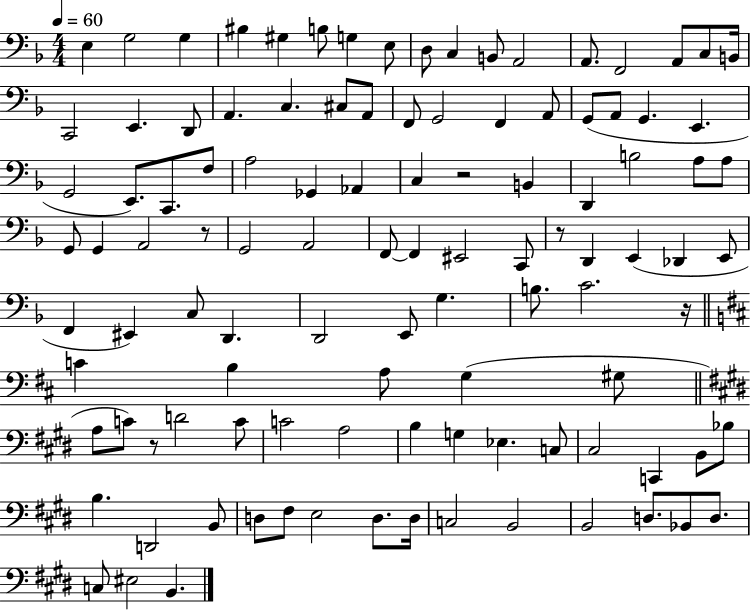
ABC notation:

X:1
T:
M:4/4
L:1/8
Q:1/4=60
K:F clef=bass
E,2 G,4 G,2 | ^B,2 ^G,2 =B, =G,2 E, | D, C,2 =B,, A,,4 | A,,3/2 F,,4 A,, C, =B,,/2 |
C,,4 E,,3 D,, | A,,3 C,3 ^C, A,, | F,, G,,4 F,,2 A,, | (G,, A,, G,,3 E,,3 |
G,,4 E,,3/2) C,,3/2 F, | A,4 _G,,2 _A,,2 | C,2 z4 =B,,2 | D,,2 =B,4 A, A, |
G,, G,,2 A,,4 z | G,,4 A,,4 | F,,- F,,2 ^E,,4 C,, | z D,,2 (E,,2 _D,,2 E,, |
F,,2 ^E,,2) C, D,,3 | D,,4 E,, G,3 | =B,3/2 C6 z/2 ||
K:D clef=bass
=C2 B,2 A, (G,2 ^G, ||
K:E clef=bass
A, =C) z =D4 =C | =C4 A,4 | B,2 =G,2 _E,3 =C, | C,4 =C,,2 B,, _B, |
B,3 =D,,4 B,, | =D, F, E,4 =D,3/2 =D,/2 | =C,4 B,,4 | B,,4 =D,3/2 _B,, =D,3/2 |
=C, ^E,4 B,,3 |]